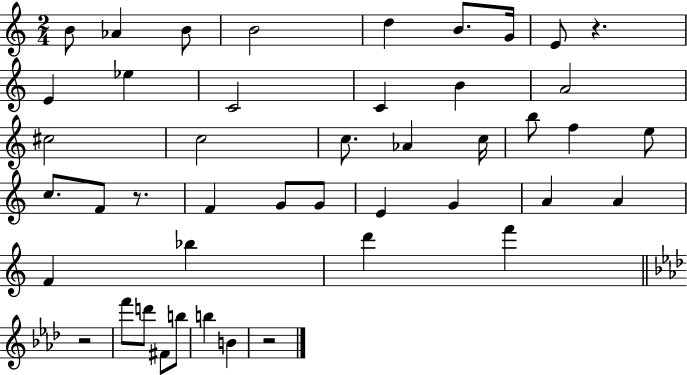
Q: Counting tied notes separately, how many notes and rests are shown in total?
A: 45